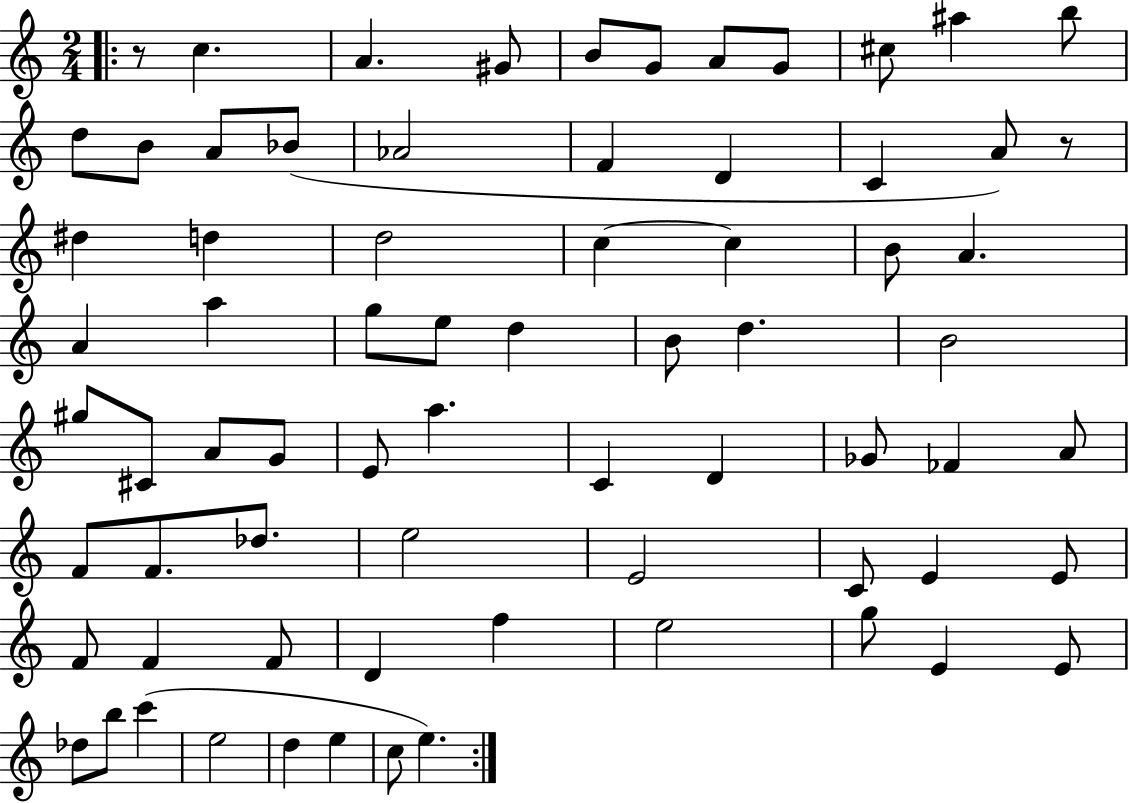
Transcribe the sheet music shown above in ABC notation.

X:1
T:
M:2/4
L:1/8
K:C
|: z c3 | A3 ^G | B G A G | ^c ^a2 b |
d B A (_B | _A4 | F2 D2 | C2 A) z |
^d2 =d2 | d4 | c2- c2 | B A3 |
A2 a2 | g e d2 | B d3 | B4 |
^g ^C A =G | E a3 | C2 D2 | _G _F2 A |
F F3/2 _d3/2 | e4 | E4 | C E2 E |
F F2 F | D2 f2 | e4 | g E2 E |
_d b (c'2 | e4 | d2 e2 | c e3) :|